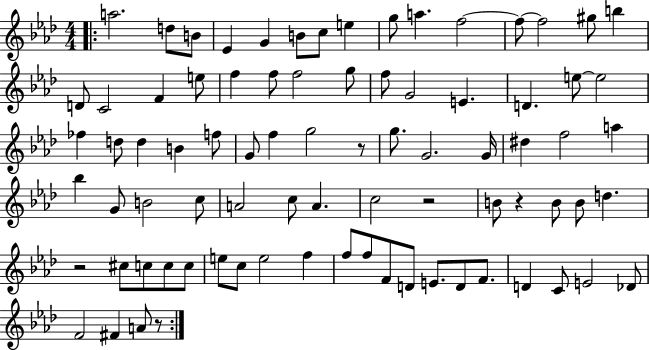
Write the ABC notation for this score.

X:1
T:
M:4/4
L:1/8
K:Ab
|: =a6 =d =B | E2 G2 =B c =e2 | g =a3 f4- | f- f4 ^g =b2 |
=D C4 F2 =e | f2 f f4 g | f G4 =E3 | =D3 =e- =e4 |
_f2 =d =d2 =B2 =f | G f2 g4 z | g3/2 G6 G/2 | ^d2 f4 =a2 |
b2 G =B4 c | =A4 c =A3 | c4 z4 | =B z2 =B =B =d3 |
z4 ^c =c =c =c | =e c =e4 f2 | f f F =D =E3/2 =D F3/2 | =D2 C =E4 _D |
F4 ^F2 =A z :|